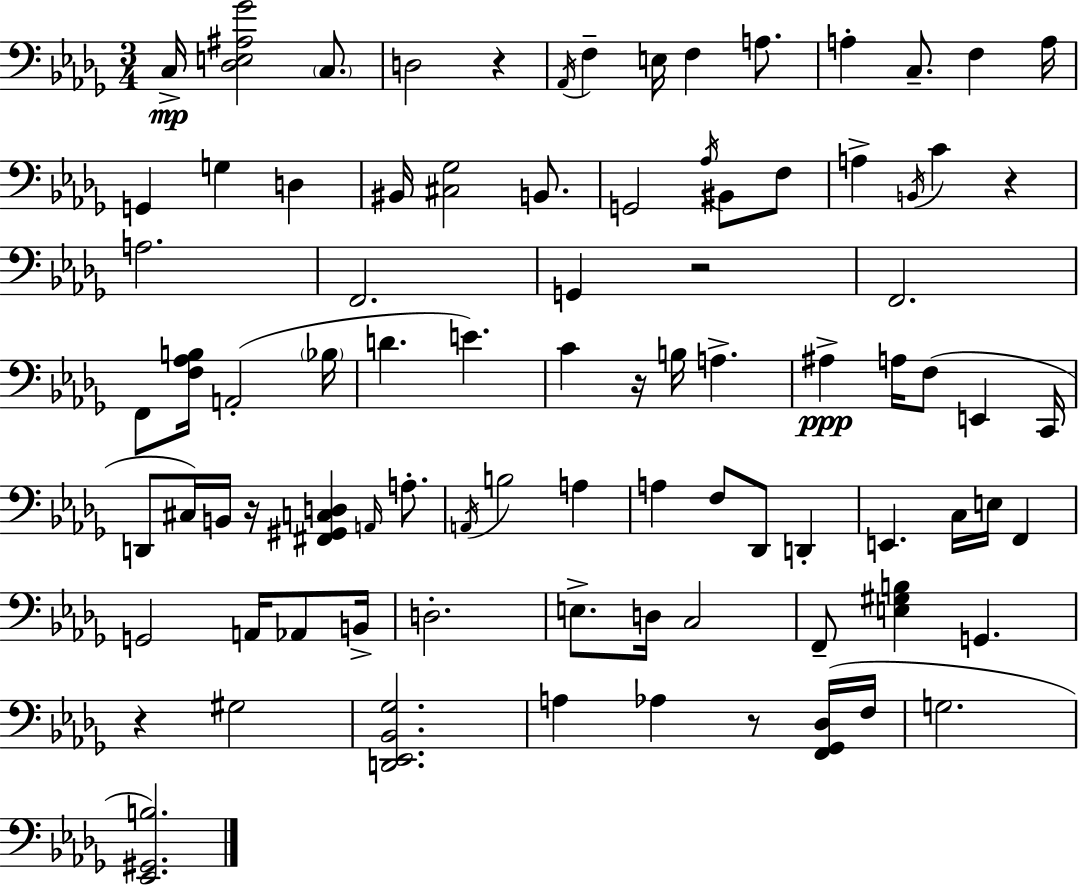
{
  \clef bass
  \numericTimeSignature
  \time 3/4
  \key bes \minor
  c16->\mp <des e ais ges'>2 \parenthesize c8. | d2 r4 | \acciaccatura { aes,16 } f4-- e16 f4 a8. | a4-. c8.-- f4 a16 | \break g,4 g4 d4 | bis,16 <cis ges>2 b,8. | g,2 \acciaccatura { aes16 } bis,8 f8 | a4-> \acciaccatura { b,16 } c'4 r4 | \break a2. | f,2. | g,4 r2 | f,2. | \break f,8 <f aes b>16 a,2-.( \parenthesize bes16 | d'4. e'4.) | c'4 r16 b16 a4.-> | ais4->\ppp a16 f8( e,4 c,16 | \break d,8 cis16) b,16 r16 <fis, gis, c d>4 \grace { a,16 } a8.-. | \acciaccatura { a,16 } b2 a4 | a4 f8 des,8 d,4-. | e,4. c16 e16 f,4 | \break g,2 a,16 aes,8 b,16-> | d2.-. | e8.-> d16 c2 | f,8-- <e gis b>4 g,4. | \break r4 gis2 | <d, ees, bes, ges>2. | a4 aes4 r8 <f, ges, des>16( f16 | g2. | \break <ees, gis, b>2.) | \bar "|."
}